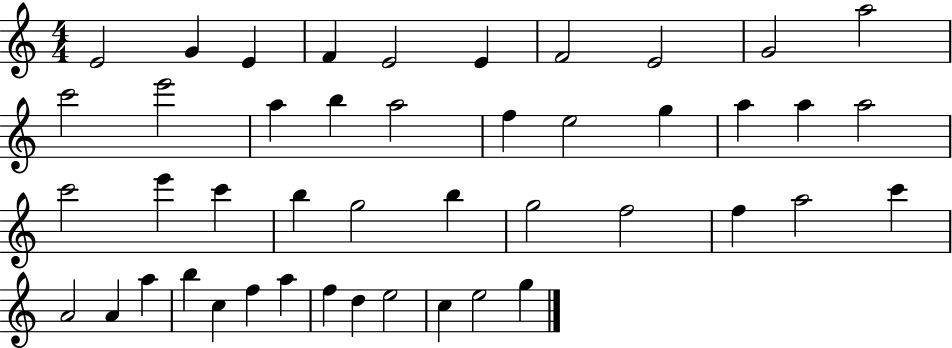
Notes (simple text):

E4/h G4/q E4/q F4/q E4/h E4/q F4/h E4/h G4/h A5/h C6/h E6/h A5/q B5/q A5/h F5/q E5/h G5/q A5/q A5/q A5/h C6/h E6/q C6/q B5/q G5/h B5/q G5/h F5/h F5/q A5/h C6/q A4/h A4/q A5/q B5/q C5/q F5/q A5/q F5/q D5/q E5/h C5/q E5/h G5/q